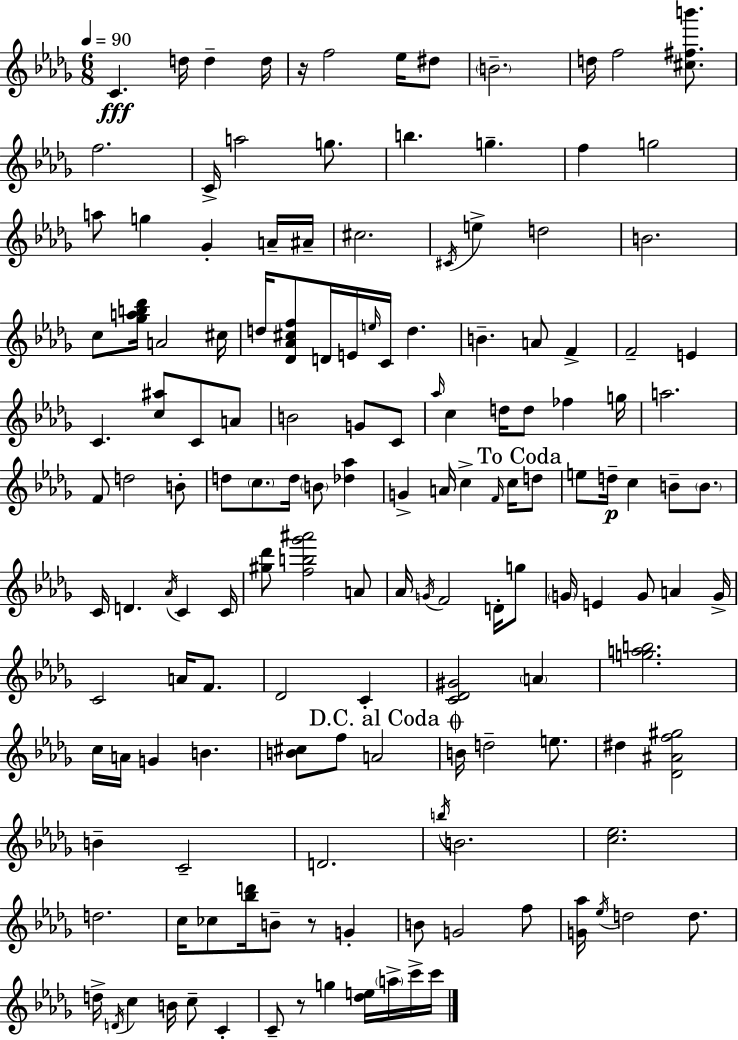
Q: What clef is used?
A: treble